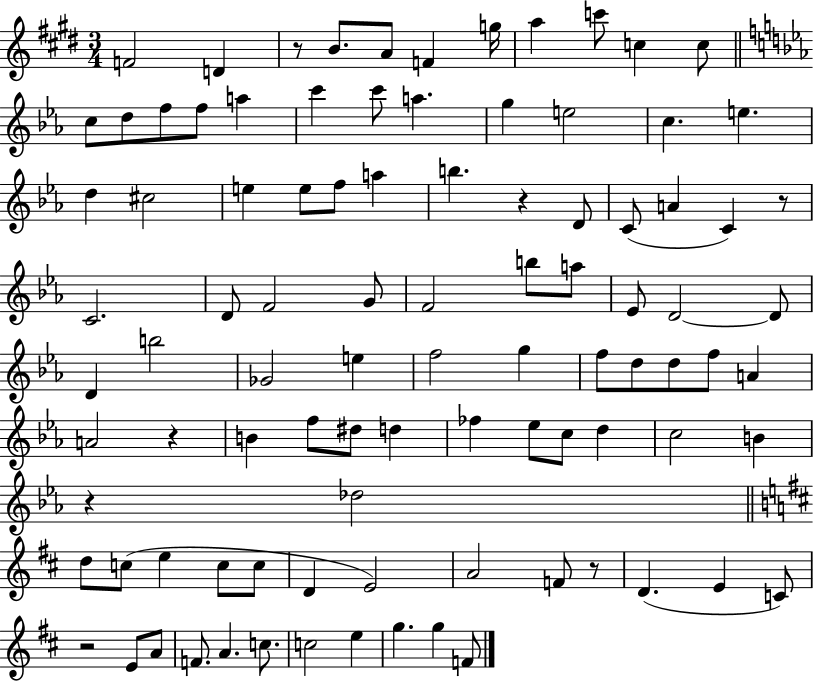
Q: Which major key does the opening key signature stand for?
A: E major